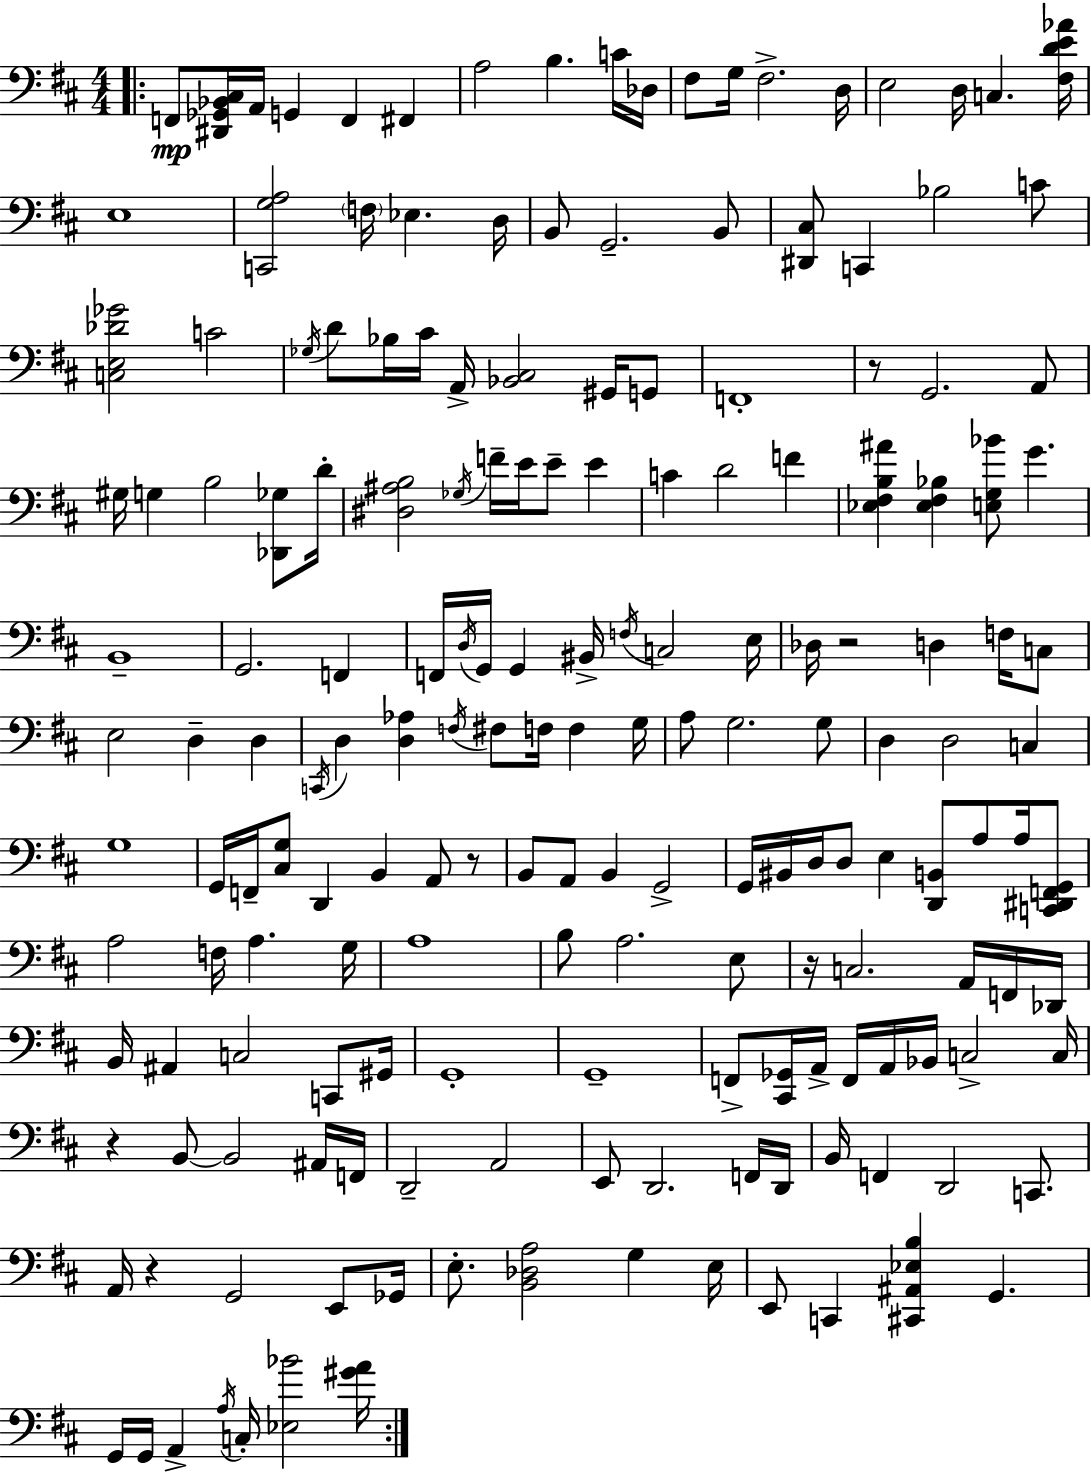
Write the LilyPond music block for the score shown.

{
  \clef bass
  \numericTimeSignature
  \time 4/4
  \key d \major
  \repeat volta 2 { \bar ".|:" f,8\mp <dis, ges, bes, cis>16 a,16 g,4 f,4 fis,4 | a2 b4. c'16 des16 | fis8 g16 fis2.-> d16 | e2 d16 c4. <fis d' e' aes'>16 | \break e1 | <c, g a>2 \parenthesize f16 ees4. d16 | b,8 g,2.-- b,8 | <dis, cis>8 c,4 bes2 c'8 | \break <c e des' ges'>2 c'2 | \acciaccatura { ges16 } d'8 bes16 cis'16 a,16-> <bes, cis>2 gis,16 g,8 | f,1-. | r8 g,2. a,8 | \break gis16 g4 b2 <des, ges>8 d'16-. | <dis ais b>2 \acciaccatura { ges16 } f'16-- e'16 e'8-- e'4 | c'4 d'2 f'4 | <ees fis b ais'>4 <ees fis bes>4 <e g bes'>8 g'4. | \break b,1-- | g,2. f,4 | f,16 \acciaccatura { d16 } g,16 g,4 bis,16-> \acciaccatura { f16 } c2 e16 | des16 r2 d4 f16 c8 | \break e2 d4-- d4 | \acciaccatura { c,16 } d4 <d aes>4 \acciaccatura { f16 } fis8 f16 f4 g16 | a8 g2. g8 | d4 d2 c4 | \break g1 | g,16 f,16-- <cis g>8 d,4 b,4 a,8 r8 | b,8 a,8 b,4 g,2-> | g,16 bis,16 d16 d8 e4 <d, b,>8 a8 a16 <c, dis, f, g,>8 | \break a2 f16 a4. g16 | a1 | b8 a2. e8 | r16 c2. a,16 f,16 des,16 | \break b,16 ais,4 c2 c,8 gis,16 | g,1-. | g,1-- | f,8-> <cis, ges,>16 a,16-> f,16 a,16 bes,16 c2-> c16 | \break r4 b,8~ b,2 ais,16 f,16 | d,2-- a,2 | e,8 d,2. f,16 d,16 | b,16 f,4 d,2 c,8. | \break a,16 r4 g,2 e,8 ges,16 | e8.-. <b, des a>2 g4 e16 | e,8 c,4 <cis, ais, ees b>4 g,4. | g,16 g,16 a,4-> \acciaccatura { a16 } c16-. <ees bes'>2 <gis' a'>16 | \break }
}